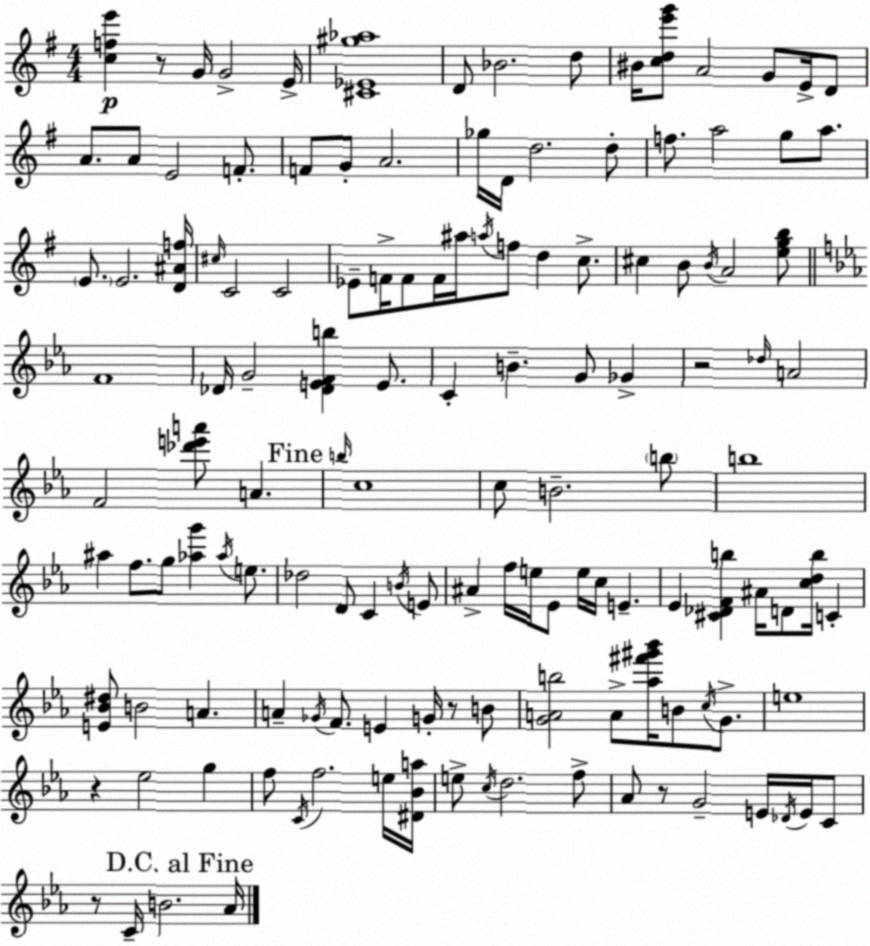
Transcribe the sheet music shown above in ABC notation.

X:1
T:
M:4/4
L:1/8
K:G
!p![c=fe']2 z G/2 !accent!G4 !accent!E/2 | [^C_E^g_a]8 | D _B6 d | ^B/2 [cde'g'] A4 G !accent!E/2 D |
A3/2 A E4 .=F3/2 | =F .G A6 | _g/2 D/2 d6 .d | =f3/2 a4 g a3/2 |
E3/2 E6 [D^A=f]/2 | {^c/2} =C4 =C4 | !tenuto!_E !accent!=F/2 =F =F/2 ^a/2 {/=a/2} =f d2 !accent!c3/2 | ^c2 B {/B/2} A4 [egb] ||
K:Cm
F8 | _D/2 !tenuto!G4 [_D=EF=b]2 =E3/2 | .C2 !tenuto!=B3 G !accent!_G2 | z4 {_d/2} =A4 |
F4 [_d'=e'=a'] =A3 "^Fine"| {=b/2} c8 | c !tenuto!=B6 =b | =b8 |
^a2 f3/2 g [_ag']2 {/_a/2} =e3/2 | _d4 =D C2 {/=B/2} =E | !accent!^A2 f/2 =e/2 _E =e/2 c/2 !tenuto!=E3 | E2 [^C_DF=b]2 ^A/2 =D [=c=d=b]/2 .=C2 |
[=EB^d] =B4 =A3 | !tenuto!=A2 {/_G/2} F3/2 =E2 .=G/2 z =B | [G=A=b]4 !accent!=A [_a^f'^g'_b']/2 =B {/c/2} !accent!=G3/2 | =e8 |
z2 e4 g2 | f {/C/2} f6 =e/2 [^DB=a]/2 | !accent!=e {/c/2} d6 !accent!f | A z !tenuto!G4 =E/2 {/_D/2} =E/2 C |
z !tenuto!C/2 =B6 A/2 "^D.C. al Fine"|]